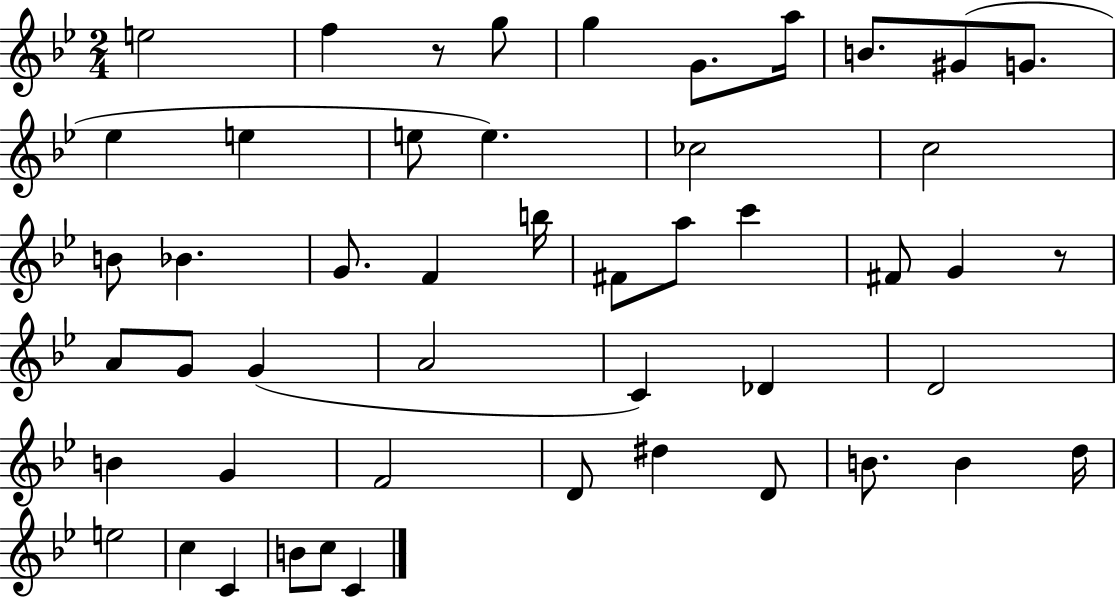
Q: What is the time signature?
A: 2/4